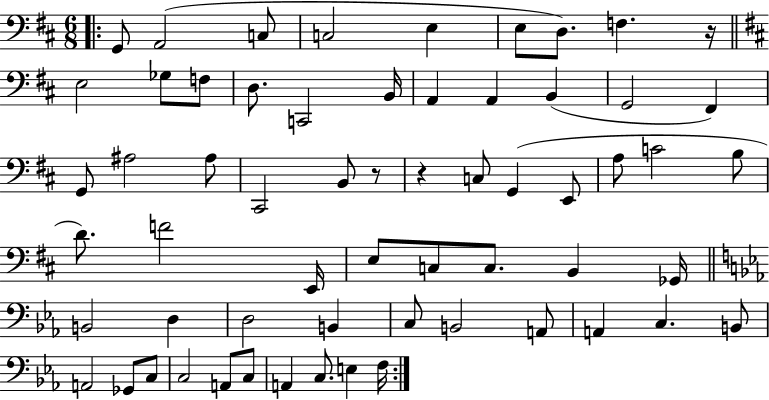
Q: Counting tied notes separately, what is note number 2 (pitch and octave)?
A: A2